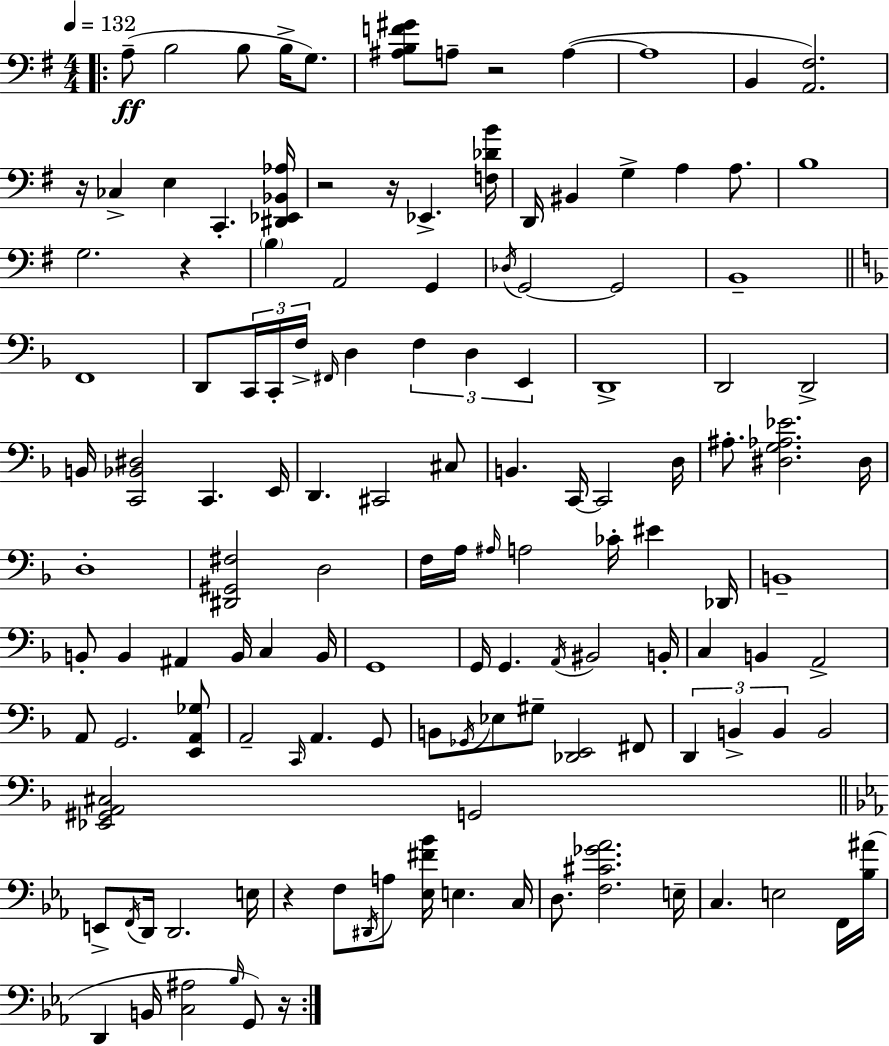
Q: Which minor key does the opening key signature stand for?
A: E minor